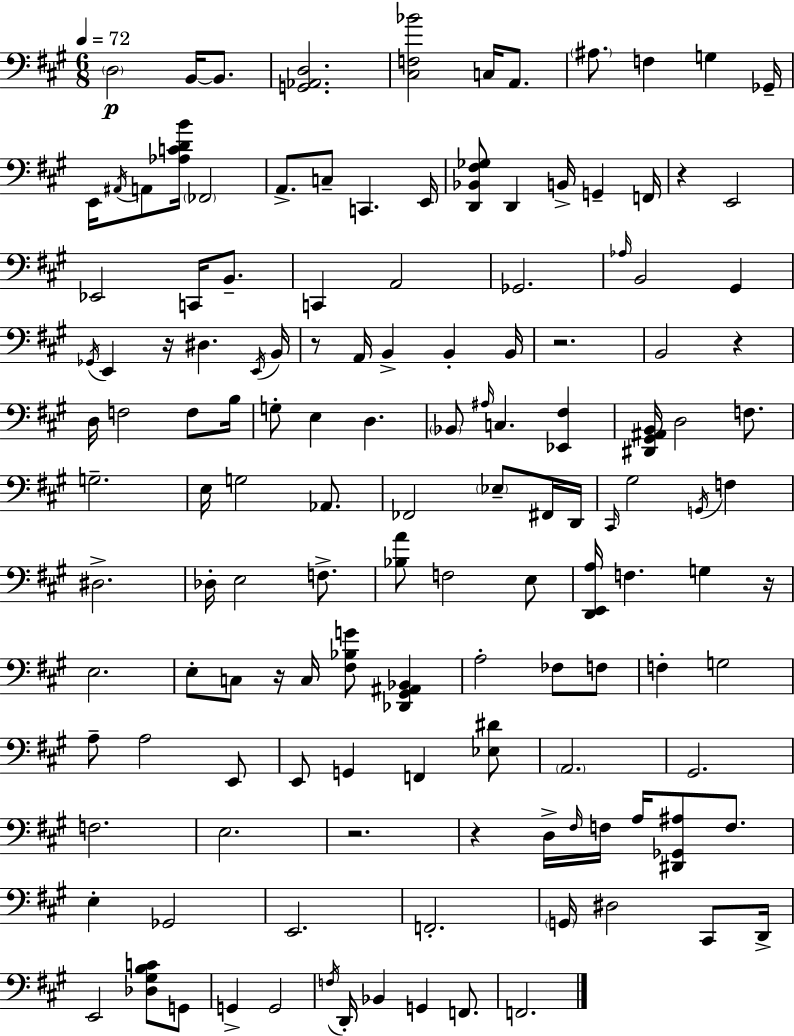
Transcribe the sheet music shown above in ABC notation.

X:1
T:
M:6/8
L:1/8
Q:1/4=72
K:A clef=bass
!p!D,4 B,,/2- B,,3/2 | [=G,,_A,,D,]6 | [C,=F,_B]4 =C,/2 A,,3/2 | ^A,3/2 =F,2 =G,2 !tenuto!_G,,/2 |
E,,/2 {/^A,,/2} =A,, [_A,=CDB]/2 _F,,4 | !accent!A,,3/2 !tenuto!=C, =C,,3 E,,/2 | [D,,_B,,F,_G,] D,,2 !accent!=B,,/2 !tenuto!=G,,2 =F,,/2 | z2 E,,4 |
_E,,4 =C,,/2 !tenuto!B,,3/2 | =C,,2 A,,4 | _G,,6 | {_A,/2} B,,4 G,,2 |
{/_G,,/2} E,,2 z/2 ^D,3 {/E,,/2} B,,/2 | z A,,/2 !accent!B,,2 .B,,2 B,,/2 | z6 | B,,4 z2 |
D,/2 =F,4 =F, B,/2 | .=G, E,2 D,3 | _B,, {^A,/2} =C,3 [_E,,F,]2 | [^D,,G,,^A,,B,,]/2 =D,4 =F,3/2 |
!tenuto!=G,6 | E,/2 =G,4 _A,,3/2 | _F,,4 !tenuto!_E, ^F,,/2 D,,/2 | {C,,/2} G,4 {/=G,,/2} =F,2 |
!accent!^D,6 | ._D,/2 E,4 !accent!=F,3/2 | [_B,A] =F,4 E, | [D,,E,,A,]/2 =F,3 =G,2 z/2 |
E,6 | .E, =C, z/2 =C,/2 [F,_B,=G] [_D,,^G,,^A,,_B,,]2 | .A,4 _F, =F, | .=F,2 =G,4 |
!tenuto!A, A,4 E,, | E,, =G,,2 =F,,2 [_E,^D] | A,,6 | G,,6 |
=F,6 | E,6 | z6 | z2 !accent!D,/2 {F,/2} =F,/2 A,/2 [^D,,_G,,^A,] =F,3/2 |
.E,2 _G,,4 | E,,6 | .=F,,6 | =G,,/2 ^D,4 C,, !accent!=D,,/2 |
E,,4 [_D,G,B,=C] =G,, | !accent!=G,,2 =G,,4 | {/=F,/2} .D,,/2 _B,,2 =G,,2 =F,,3/2 | =F,,6 |]